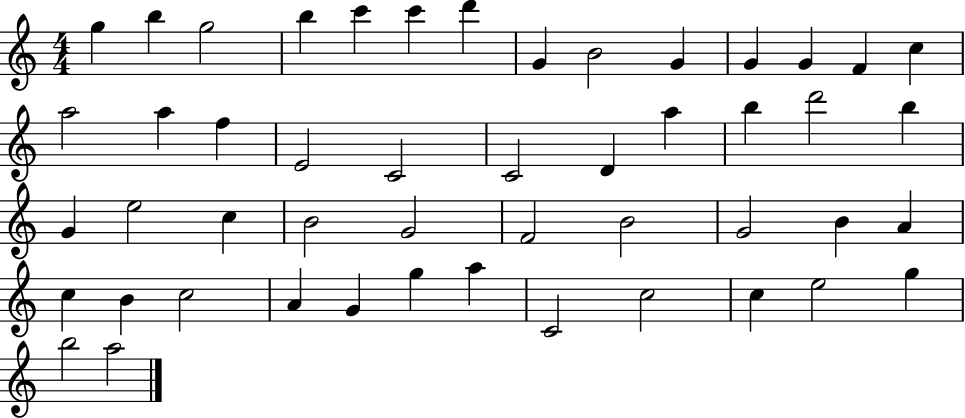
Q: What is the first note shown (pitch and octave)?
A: G5